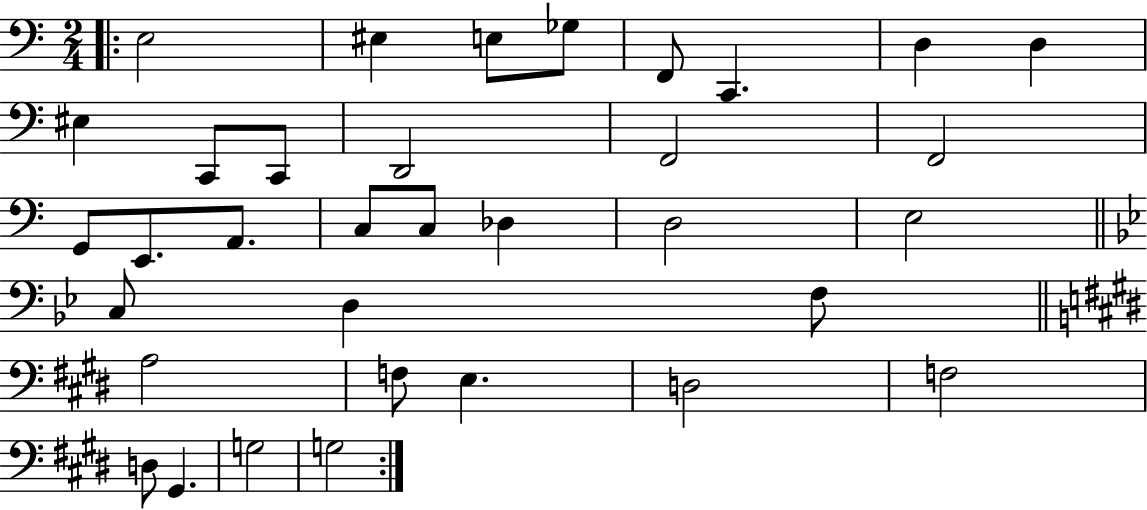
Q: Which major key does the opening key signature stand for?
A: C major